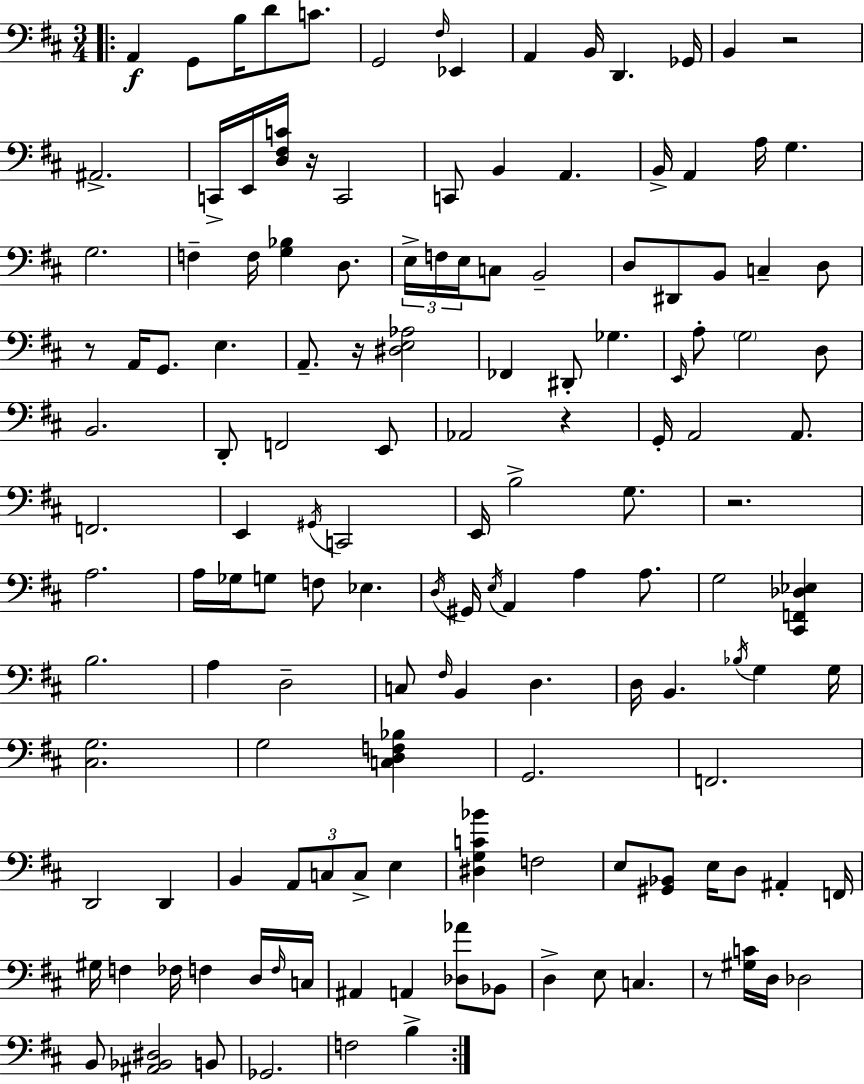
A2/q G2/e B3/s D4/e C4/e. G2/h {F#3/s} Eb2/q A2/q B2/s D2/q. Gb2/s B2/q R/h A#2/h. C2/s E2/s [D3,F#3,C4]/s R/s C2/h C2/e B2/q A2/q. B2/s A2/q A3/s G3/q. G3/h. F3/q F3/s [G3,Bb3]/q D3/e. 3(E3/s F3/s E3/s) C3/e B2/h D3/e D#2/e B2/e C3/q D3/e R/e A2/s G2/e. E3/q. A2/e. R/s [D#3,E3,Ab3]/h Fb2/q D#2/e Gb3/q. {E2/s} A3/e G3/h D3/e B2/h. D2/e F2/h E2/e Ab2/h R/q G2/s A2/h A2/e. F2/h. E2/q {G#2/s} C2/h E2/s B3/h G3/e. R/h. A3/h. A3/s Gb3/s G3/e F3/e Eb3/q. {D3/s} G#2/s {E3/s} A2/q A3/q A3/e. G3/h [C#2,F2,Db3,Eb3]/q B3/h. A3/q D3/h C3/e {F#3/s} B2/q D3/q. D3/s B2/q. {Bb3/s} G3/q G3/s [C#3,G3]/h. G3/h [C3,D3,F3,Bb3]/q G2/h. F2/h. D2/h D2/q B2/q 3(A2/e C3/e C3/e) E3/q [D#3,G3,C4,Bb4]/q F3/h E3/e [G#2,Bb2]/e E3/s D3/e A#2/q F2/s G#3/s F3/q Fb3/s F3/q D3/s {F3/s} C3/s A#2/q A2/q [Db3,Ab4]/e Bb2/e D3/q E3/e C3/q. R/e [G#3,C4]/s D3/s Db3/h B2/e [A#2,Bb2,D#3]/h B2/e Gb2/h. F3/h B3/q